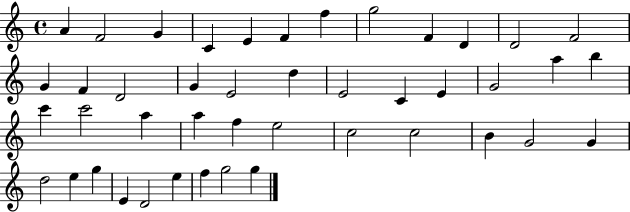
{
  \clef treble
  \time 4/4
  \defaultTimeSignature
  \key c \major
  a'4 f'2 g'4 | c'4 e'4 f'4 f''4 | g''2 f'4 d'4 | d'2 f'2 | \break g'4 f'4 d'2 | g'4 e'2 d''4 | e'2 c'4 e'4 | g'2 a''4 b''4 | \break c'''4 c'''2 a''4 | a''4 f''4 e''2 | c''2 c''2 | b'4 g'2 g'4 | \break d''2 e''4 g''4 | e'4 d'2 e''4 | f''4 g''2 g''4 | \bar "|."
}